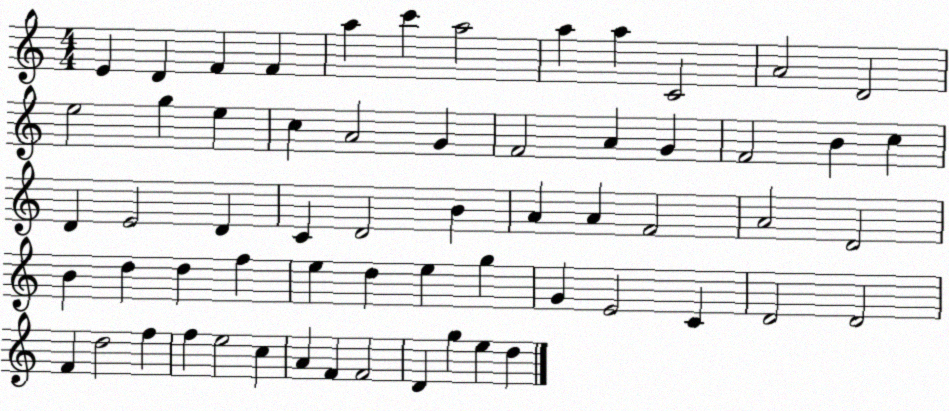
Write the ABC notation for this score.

X:1
T:
M:4/4
L:1/8
K:C
E2 D2 F2 F2 | a2 c'2 a4 | a2 a2 C4 | A4 D4 |
e4 g2 e2 | c2 A4 G2 | F4 A2 G2 | F4 B2 c2 |
D2 E4 D2 | C2 D4 B2 | A2 A2 F4 | A4 D4 |
B2 d2 d2 f2 | e2 d2 e2 g2 | G2 E4 C2 | D4 D4 |
F2 d4 f2 | f2 e4 c2 | A2 F2 F4 | D2 g2 e2 d2 |]